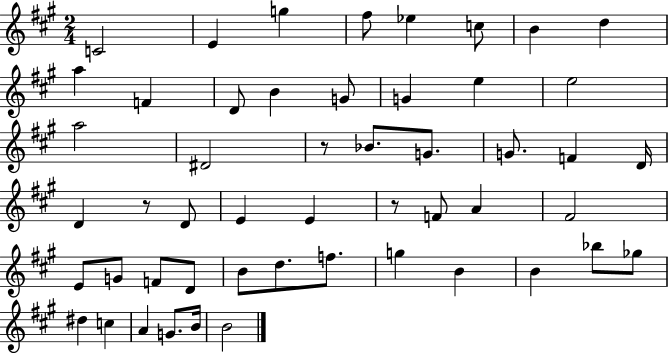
X:1
T:
M:2/4
L:1/8
K:A
=C4 | E2 =g2 | f _e2 =c | B2 d2 |
a2 =F2 | D B2 =G | =G2 e2 | e4 |
a4 | ^D4 | z _B3/2 =G3/2 | =G3/2 =F2 D/2 |
D2 z D | E2 E2 | z =F A2 | F4 |
E =G =F D | B d3/2 =f3/2 | =g2 B2 | B2 _b _g |
^d2 =c2 | A2 =G3/2 B/2 | B4 |]